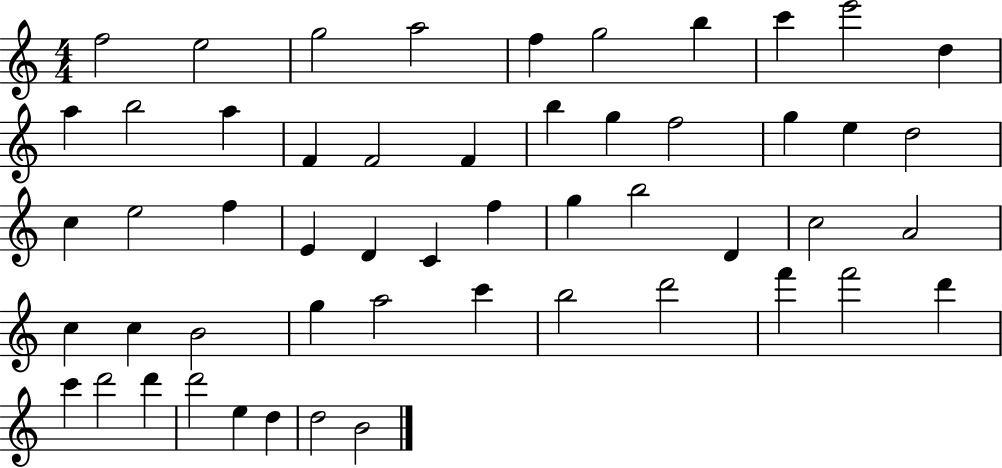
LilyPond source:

{
  \clef treble
  \numericTimeSignature
  \time 4/4
  \key c \major
  f''2 e''2 | g''2 a''2 | f''4 g''2 b''4 | c'''4 e'''2 d''4 | \break a''4 b''2 a''4 | f'4 f'2 f'4 | b''4 g''4 f''2 | g''4 e''4 d''2 | \break c''4 e''2 f''4 | e'4 d'4 c'4 f''4 | g''4 b''2 d'4 | c''2 a'2 | \break c''4 c''4 b'2 | g''4 a''2 c'''4 | b''2 d'''2 | f'''4 f'''2 d'''4 | \break c'''4 d'''2 d'''4 | d'''2 e''4 d''4 | d''2 b'2 | \bar "|."
}